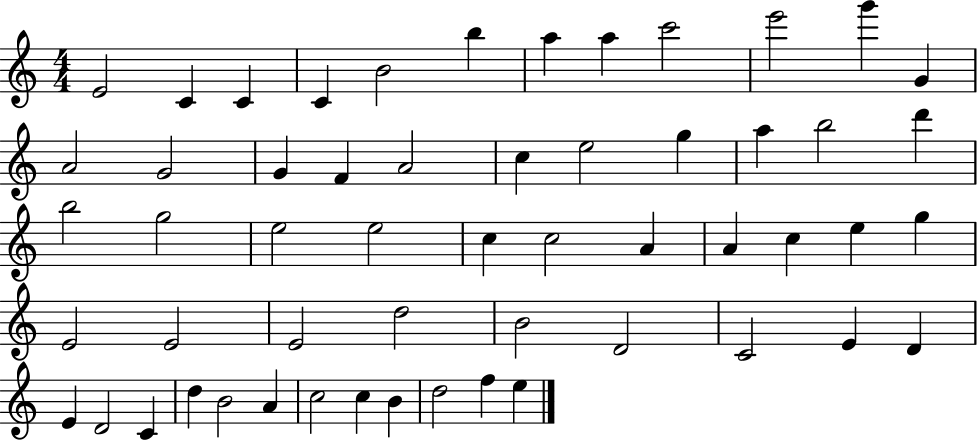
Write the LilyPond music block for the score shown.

{
  \clef treble
  \numericTimeSignature
  \time 4/4
  \key c \major
  e'2 c'4 c'4 | c'4 b'2 b''4 | a''4 a''4 c'''2 | e'''2 g'''4 g'4 | \break a'2 g'2 | g'4 f'4 a'2 | c''4 e''2 g''4 | a''4 b''2 d'''4 | \break b''2 g''2 | e''2 e''2 | c''4 c''2 a'4 | a'4 c''4 e''4 g''4 | \break e'2 e'2 | e'2 d''2 | b'2 d'2 | c'2 e'4 d'4 | \break e'4 d'2 c'4 | d''4 b'2 a'4 | c''2 c''4 b'4 | d''2 f''4 e''4 | \break \bar "|."
}